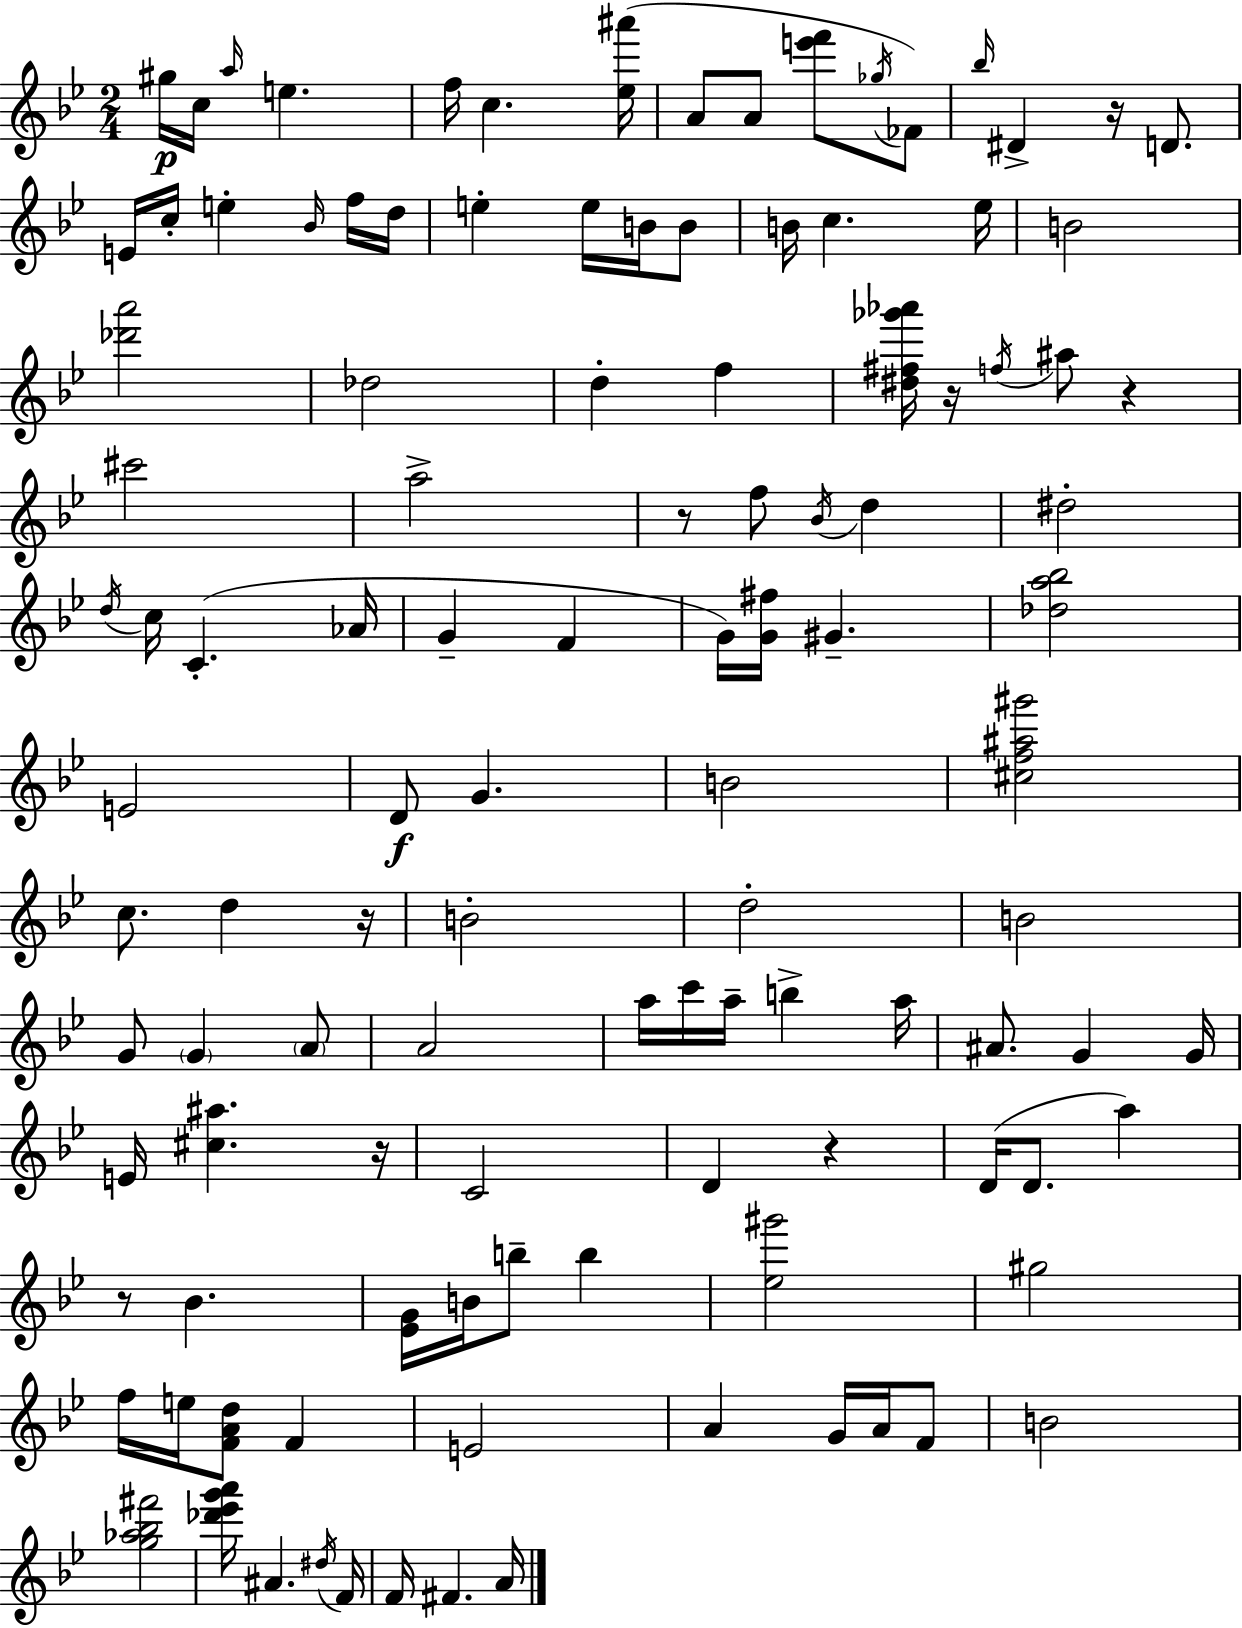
{
  \clef treble
  \numericTimeSignature
  \time 2/4
  \key g \minor
  gis''16\p c''16 \grace { a''16 } e''4. | f''16 c''4. <ees'' ais'''>16( | a'8 a'8 <e''' f'''>8 \acciaccatura { ges''16 }) fes'8 | \grace { bes''16 } dis'4-> r16 d'8. | \break e'16 c''16-. e''4-. \grace { bes'16 } f''16 d''16 | e''4-. e''16 b'16 b'8 | b'16 c''4. ees''16 | b'2 | \break <des''' a'''>2 | des''2 | d''4-. f''4 | <dis'' fis'' ges''' aes'''>16 r16 \acciaccatura { f''16 } ais''8 r4 | \break cis'''2 | a''2-> | r8 f''8 \acciaccatura { bes'16 } d''4 | dis''2-. | \break \acciaccatura { d''16 } c''16 c'4.-.( aes'16 | g'4-- f'4 | g'16) <g' fis''>16 gis'4.-- | <des'' a'' bes''>2 | \break e'2 | d'8\f g'4. | b'2 | <cis'' f'' ais'' gis'''>2 | \break c''8. d''4 r16 | b'2-. | d''2-. | b'2 | \break g'8 \parenthesize g'4 \parenthesize a'8 | a'2 | a''16 c'''16 a''16-- b''4-> a''16 | ais'8. g'4 g'16 | \break e'16 <cis'' ais''>4. r16 | c'2 | d'4 r4 | d'16( d'8. a''4) | \break r8 bes'4. | <ees' g'>16 b'16 b''8-- b''4 | <ees'' gis'''>2 | gis''2 | \break f''16 e''16 <f' a' d''>8 f'4 | e'2 | a'4 g'16 a'16 f'8 | b'2 | \break <g'' aes'' bes'' fis'''>2 | <des''' ees''' g''' a'''>16 ais'4. \acciaccatura { dis''16 } f'16 | f'16 fis'4. a'16 | \bar "|."
}